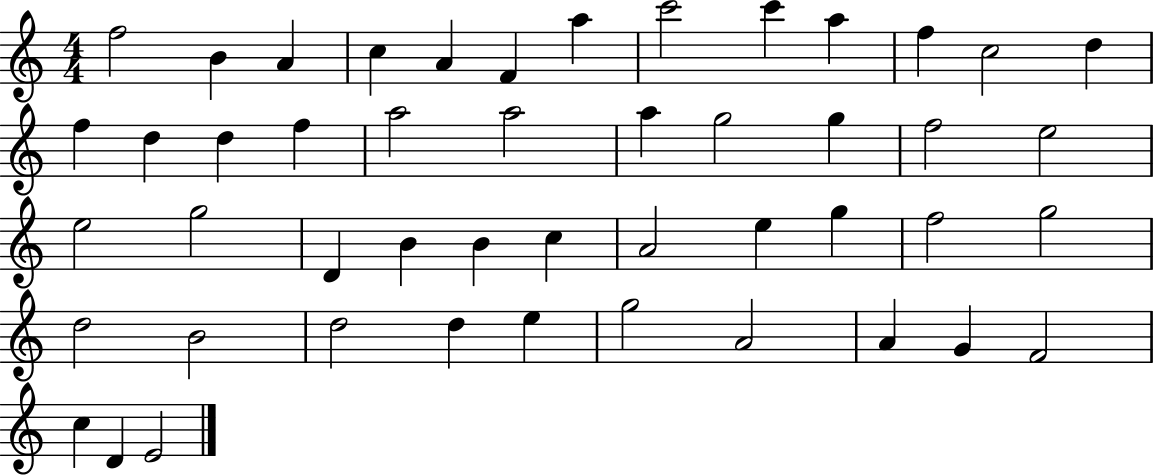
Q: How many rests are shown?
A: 0